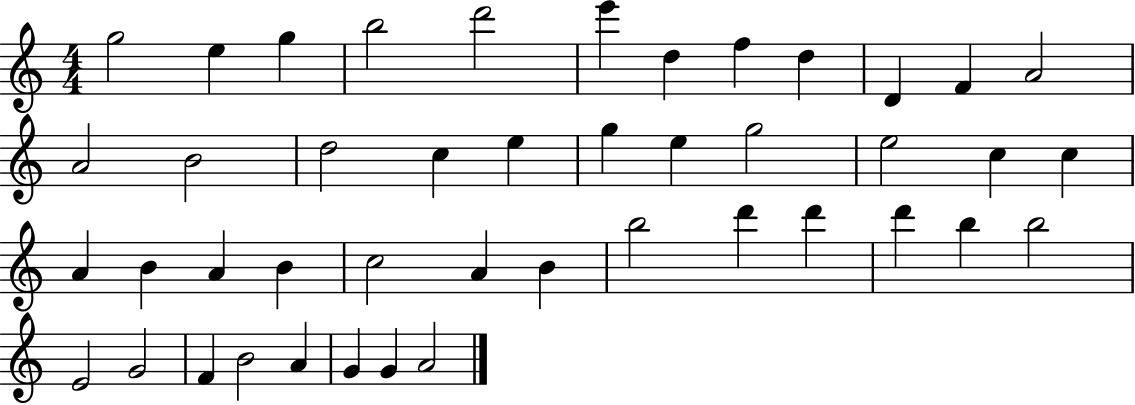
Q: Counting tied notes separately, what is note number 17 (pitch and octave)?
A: E5